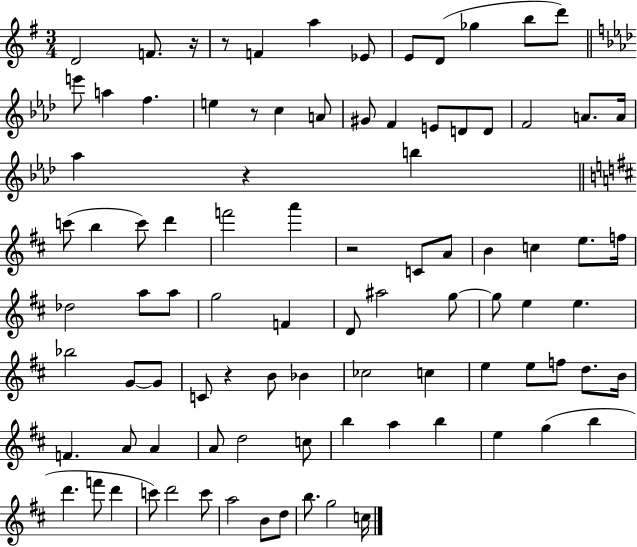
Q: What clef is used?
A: treble